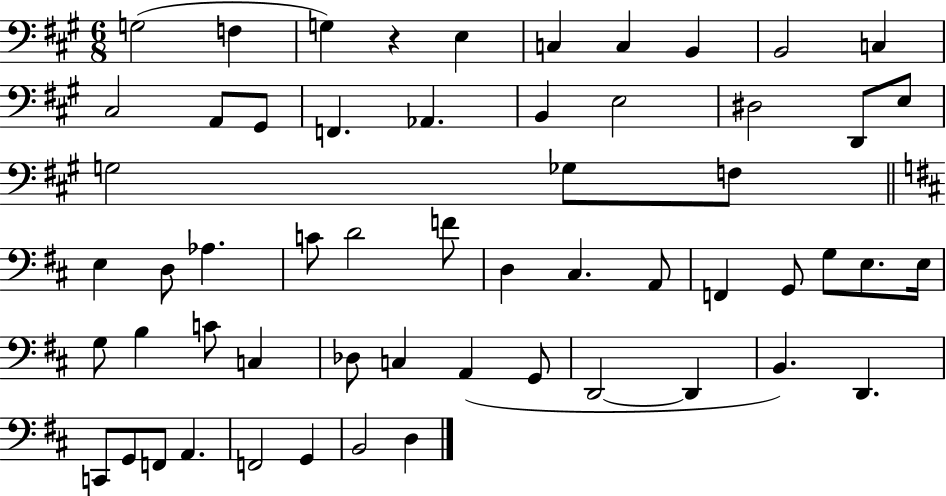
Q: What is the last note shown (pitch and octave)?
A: D3